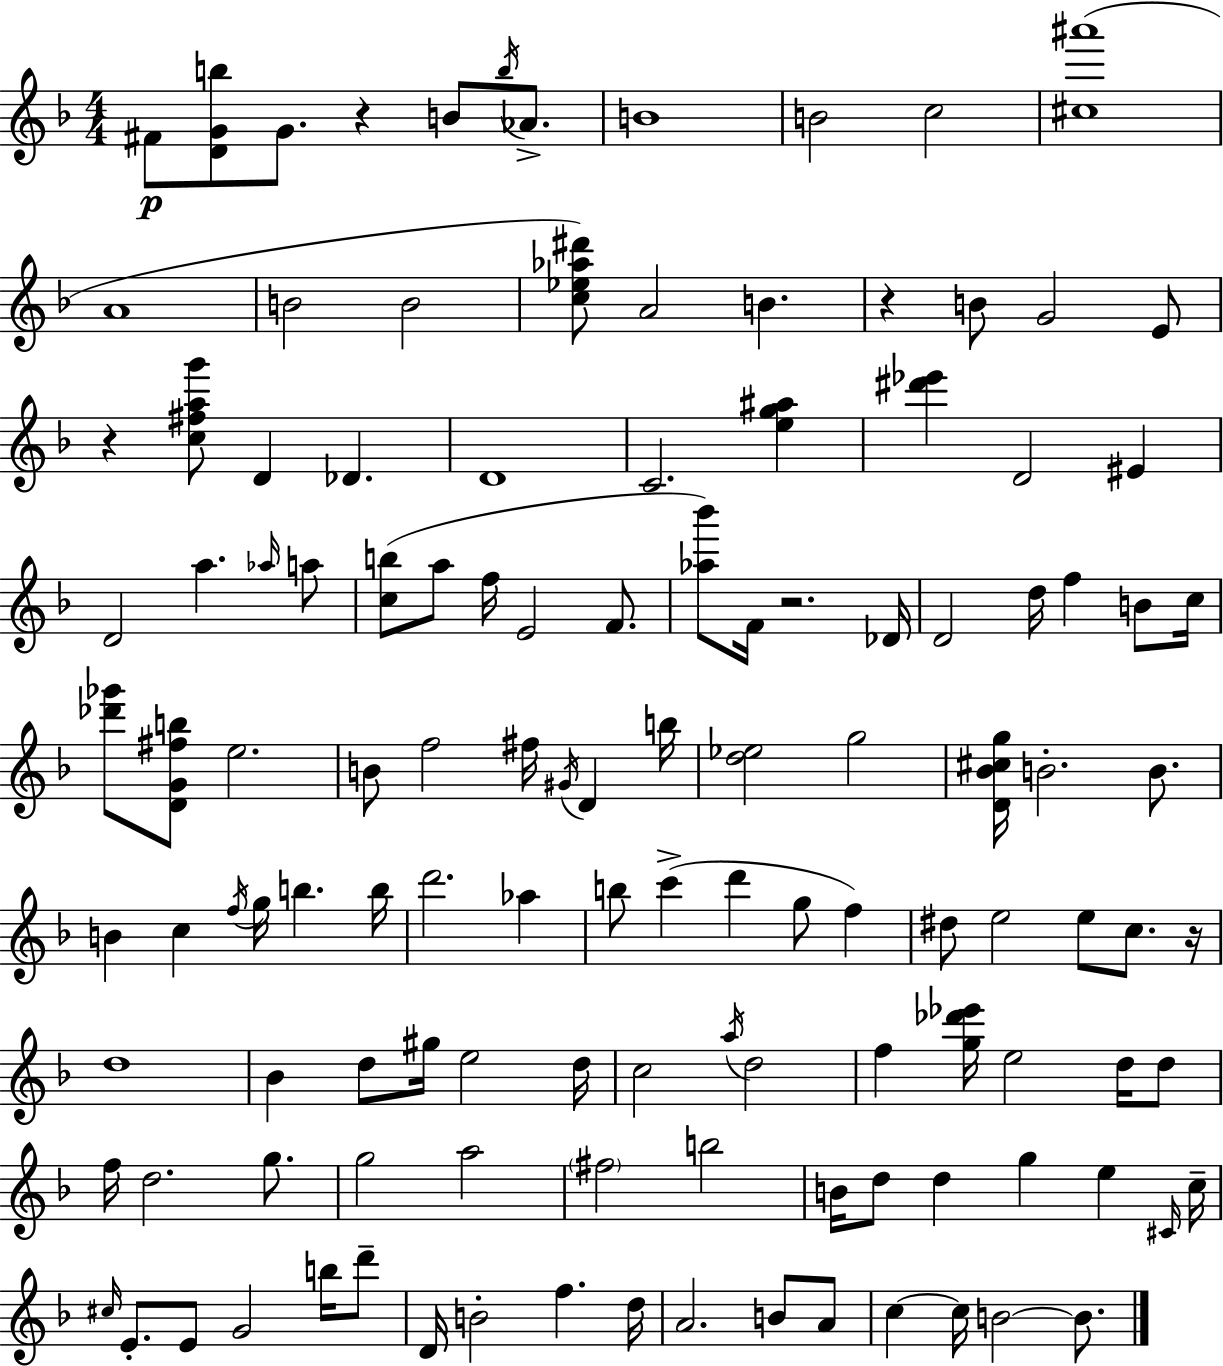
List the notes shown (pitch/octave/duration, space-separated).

F#4/e [D4,G4,B5]/e G4/e. R/q B4/e {B5/s} Ab4/e. B4/w B4/h C5/h [C#5,A#6]/w A4/w B4/h B4/h [C5,Eb5,Ab5,D#6]/e A4/h B4/q. R/q B4/e G4/h E4/e R/q [C5,F#5,A5,G6]/e D4/q Db4/q. D4/w C4/h. [E5,G5,A#5]/q [D#6,Eb6]/q D4/h E#4/q D4/h A5/q. {Ab5/s} A5/e [C5,B5]/e A5/e F5/s E4/h F4/e. [Ab5,Bb6]/e F4/s R/h. Db4/s D4/h D5/s F5/q B4/e C5/s [Db6,Gb6]/e [D4,G4,F#5,B5]/e E5/h. B4/e F5/h F#5/s {G#4/s} D4/q B5/s [D5,Eb5]/h G5/h [D4,Bb4,C#5,G5]/s B4/h. B4/e. B4/q C5/q {F5/s} G5/s B5/q. B5/s D6/h. Ab5/q B5/e C6/q D6/q G5/e F5/q D#5/e E5/h E5/e C5/e. R/s D5/w Bb4/q D5/e G#5/s E5/h D5/s C5/h {A5/s} D5/h F5/q [G5,Db6,Eb6]/s E5/h D5/s D5/e F5/s D5/h. G5/e. G5/h A5/h F#5/h B5/h B4/s D5/e D5/q G5/q E5/q {C#4/s} C5/s {C#5/s} E4/e. E4/e G4/h B5/s D6/e D4/s B4/h F5/q. D5/s A4/h. B4/e A4/e C5/q C5/s B4/h B4/e.